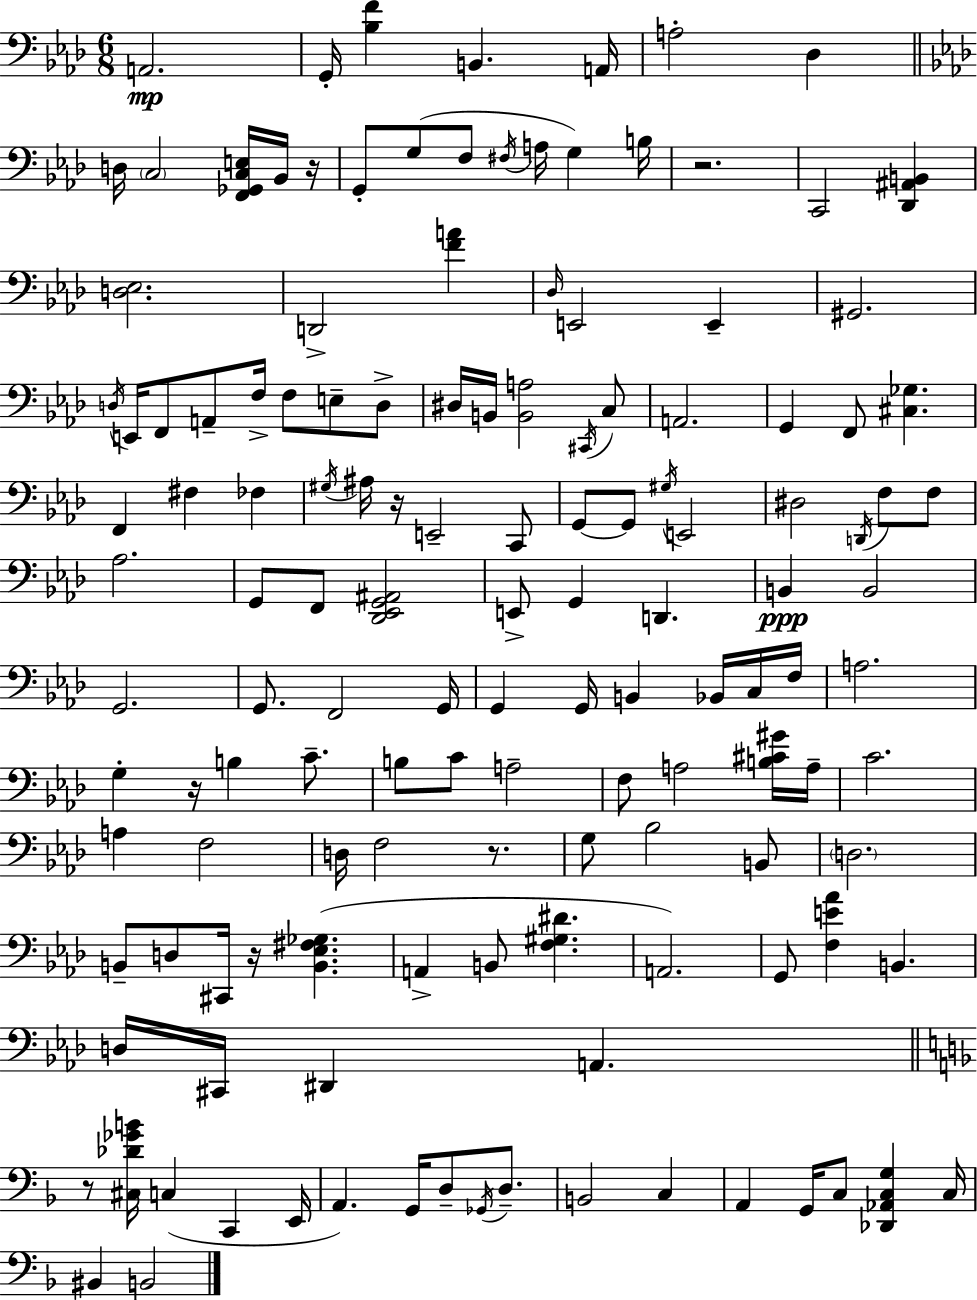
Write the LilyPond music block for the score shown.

{
  \clef bass
  \numericTimeSignature
  \time 6/8
  \key f \minor
  a,2.\mp | g,16-. <bes f'>4 b,4. a,16 | a2-. des4 | \bar "||" \break \key f \minor d16 \parenthesize c2 <f, ges, c e>16 bes,16 r16 | g,8-. g8( f8 \acciaccatura { fis16 } a16 g4) b16 | r2. | c,2 <des, ais, b,>4 | \break <d ees>2. | d,2-> <f' a'>4 | \grace { des16 } e,2 e,4-- | gis,2. | \break \acciaccatura { d16 } e,16 f,8 a,8-- f16-> f8 e8-- d8-> | dis16 b,16 <b, a>2 \acciaccatura { cis,16 } c8 | a,2. | g,4 f,8 <cis ges>4. | \break f,4 fis4 fes4 | \acciaccatura { gis16 } ais16 r16 e,2-- c,8 | g,8~ g,8 \acciaccatura { gis16 } e,2 | dis2 \acciaccatura { d,16 } f8 f8 | \break aes2. | g,8 f,8 <des, ees, g, ais,>2 | e,8-> g,4 d,4. | b,4\ppp b,2 | \break g,2. | g,8. f,2 g,16 | g,4 g,16 b,4 bes,16 c16 f16 | a2. | \break g4-. r16 b4 c'8.-- | b8 c'8 a2-- | f8 a2 <b cis' gis'>16 a16-- | c'2. | \break a4 f2 | d16 f2 r8. | g8 bes2 b,8 | \parenthesize d2. | \break b,8-- d8 cis,16 r16 <b, ees fis ges>4.( | a,4-> b,8 <f gis dis'>4. | a,2.) | g,8 <f e' aes'>4 b,4. | \break d16 cis,16 dis,4 a,4. | \bar "||" \break \key d \minor r8 <cis des' ges' b'>16 c4( c,4 e,16 | a,4.) g,16 d8-- \acciaccatura { ges,16 } d8.-- | b,2 c4 | a,4 g,16 c8 <des, aes, c g>4 c16 | \break bis,4 b,2 | \bar "|."
}